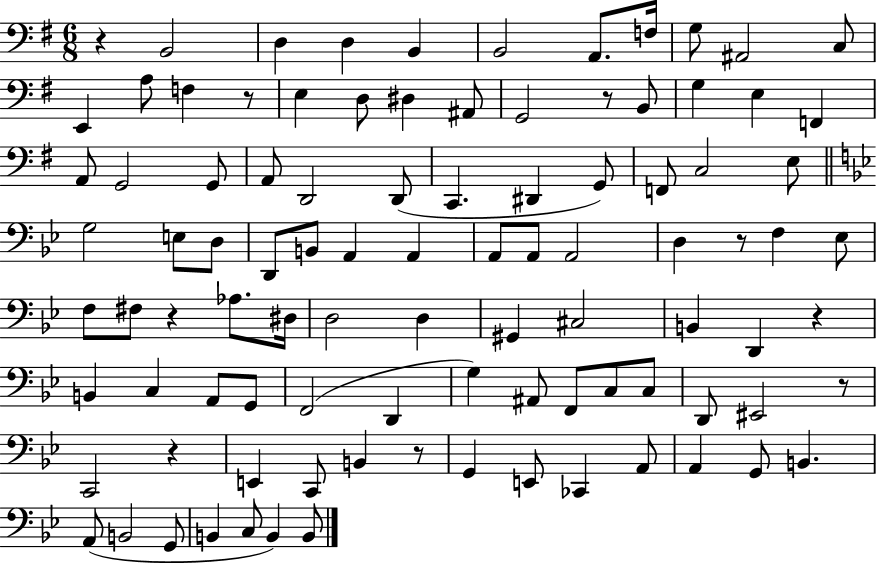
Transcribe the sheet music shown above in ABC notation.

X:1
T:
M:6/8
L:1/8
K:G clef=bass
z2 B,,4 | D,2 D,2 B,,2 | B,,4 A,,3/2 =F,/2 | G, ^A,,4 C, |
E,,2 A, =F,2 z | E,2 D, ^D,2 ^A,, | G,,4 z B,, | G,2 E,2 =F,,2 |
A,, G,,4 G,, | A,, D,,4 (D,, | C,,3 ^D,,2 G,,) | =F,, C,4 E, ||
K:Bb clef=bass
G,4 =E, D, | D,, =B,, A,,2 A,,2 | A,, A,, A,,4 | D,2 z F,2 E, |
F, ^F, z2 _A,3/2 ^D,/2 | D,4 D,2 | ^G,,2 ^C,4 | =B,,2 D,,2 z2 |
=B,,2 C,2 A,, G,, | (F,,4 D,,2 | G,2) ^A,, F,, C, C, | D,, ^E,,4 z |
C,,4 z2 | =E,,2 C,, =B,,2 z | G,,2 =E,, _C,,2 A,, | A,,2 G,, =B,,3 |
(A,, =B,,4 G,, | =B,,2 C, =B,,2) =B,, |]